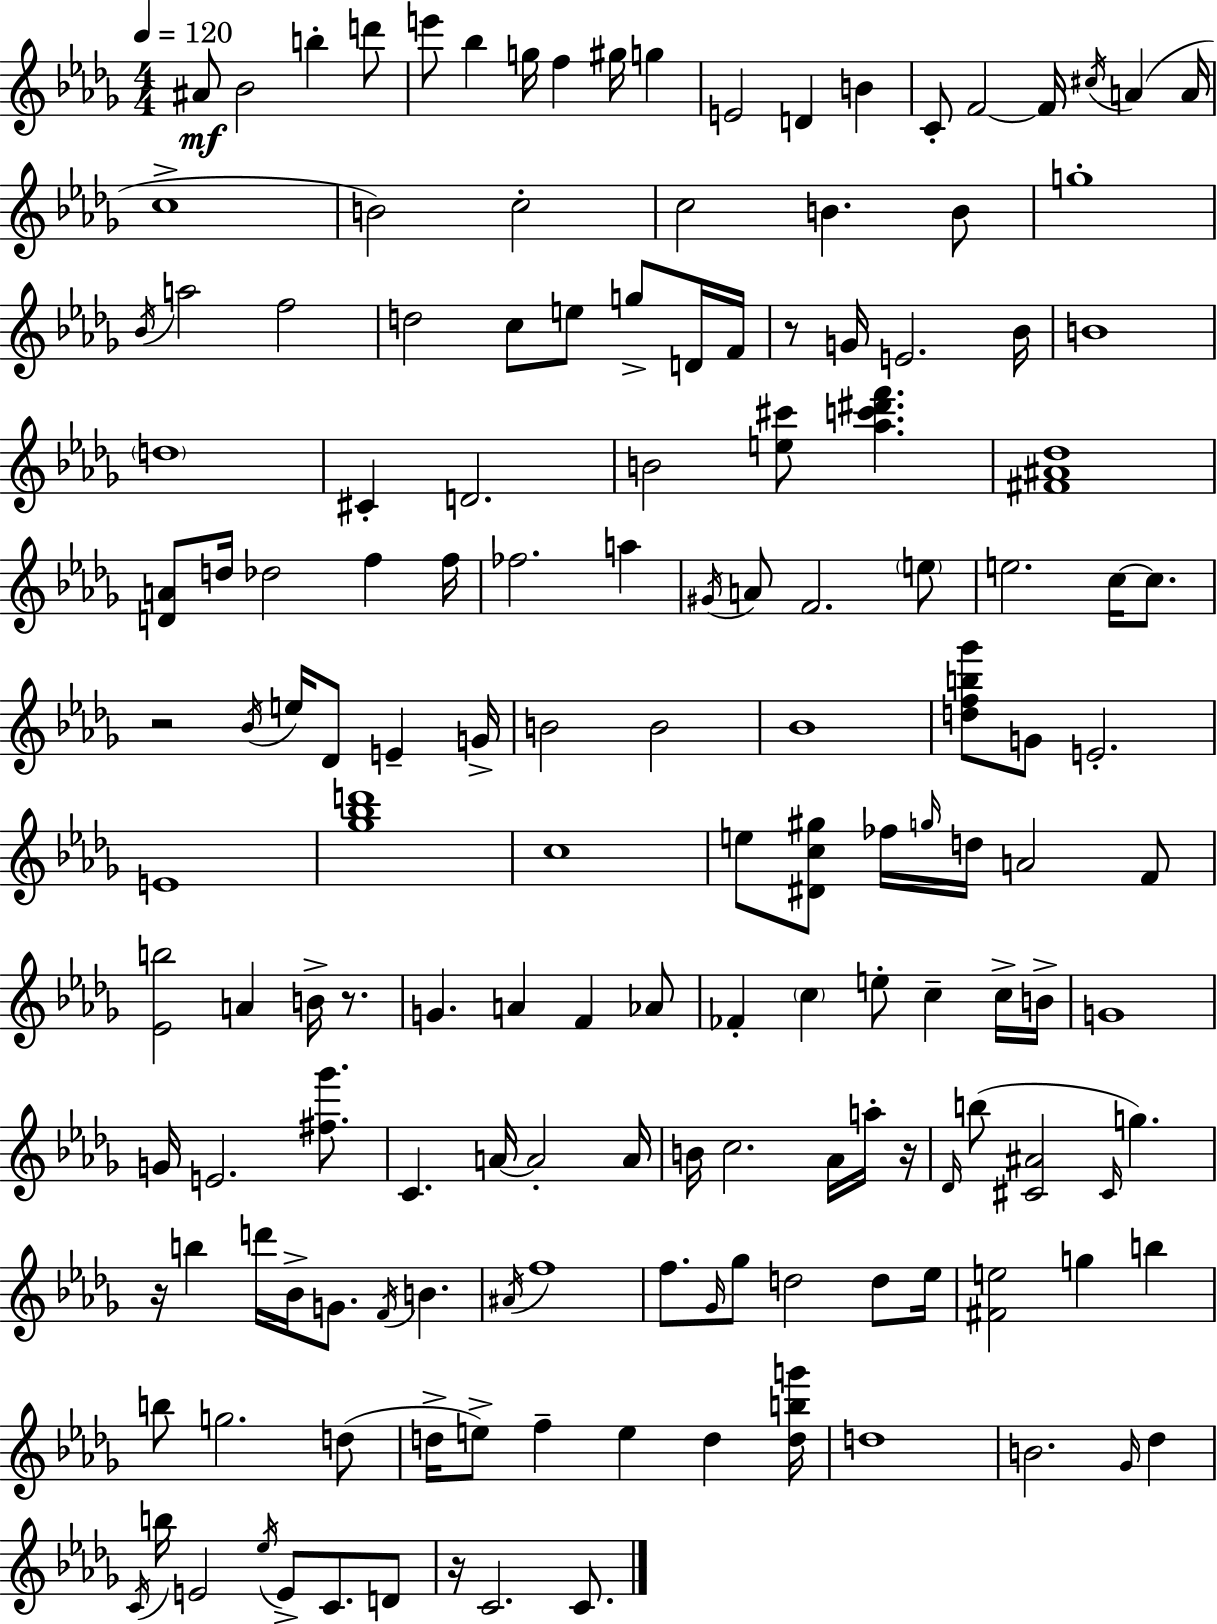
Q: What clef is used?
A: treble